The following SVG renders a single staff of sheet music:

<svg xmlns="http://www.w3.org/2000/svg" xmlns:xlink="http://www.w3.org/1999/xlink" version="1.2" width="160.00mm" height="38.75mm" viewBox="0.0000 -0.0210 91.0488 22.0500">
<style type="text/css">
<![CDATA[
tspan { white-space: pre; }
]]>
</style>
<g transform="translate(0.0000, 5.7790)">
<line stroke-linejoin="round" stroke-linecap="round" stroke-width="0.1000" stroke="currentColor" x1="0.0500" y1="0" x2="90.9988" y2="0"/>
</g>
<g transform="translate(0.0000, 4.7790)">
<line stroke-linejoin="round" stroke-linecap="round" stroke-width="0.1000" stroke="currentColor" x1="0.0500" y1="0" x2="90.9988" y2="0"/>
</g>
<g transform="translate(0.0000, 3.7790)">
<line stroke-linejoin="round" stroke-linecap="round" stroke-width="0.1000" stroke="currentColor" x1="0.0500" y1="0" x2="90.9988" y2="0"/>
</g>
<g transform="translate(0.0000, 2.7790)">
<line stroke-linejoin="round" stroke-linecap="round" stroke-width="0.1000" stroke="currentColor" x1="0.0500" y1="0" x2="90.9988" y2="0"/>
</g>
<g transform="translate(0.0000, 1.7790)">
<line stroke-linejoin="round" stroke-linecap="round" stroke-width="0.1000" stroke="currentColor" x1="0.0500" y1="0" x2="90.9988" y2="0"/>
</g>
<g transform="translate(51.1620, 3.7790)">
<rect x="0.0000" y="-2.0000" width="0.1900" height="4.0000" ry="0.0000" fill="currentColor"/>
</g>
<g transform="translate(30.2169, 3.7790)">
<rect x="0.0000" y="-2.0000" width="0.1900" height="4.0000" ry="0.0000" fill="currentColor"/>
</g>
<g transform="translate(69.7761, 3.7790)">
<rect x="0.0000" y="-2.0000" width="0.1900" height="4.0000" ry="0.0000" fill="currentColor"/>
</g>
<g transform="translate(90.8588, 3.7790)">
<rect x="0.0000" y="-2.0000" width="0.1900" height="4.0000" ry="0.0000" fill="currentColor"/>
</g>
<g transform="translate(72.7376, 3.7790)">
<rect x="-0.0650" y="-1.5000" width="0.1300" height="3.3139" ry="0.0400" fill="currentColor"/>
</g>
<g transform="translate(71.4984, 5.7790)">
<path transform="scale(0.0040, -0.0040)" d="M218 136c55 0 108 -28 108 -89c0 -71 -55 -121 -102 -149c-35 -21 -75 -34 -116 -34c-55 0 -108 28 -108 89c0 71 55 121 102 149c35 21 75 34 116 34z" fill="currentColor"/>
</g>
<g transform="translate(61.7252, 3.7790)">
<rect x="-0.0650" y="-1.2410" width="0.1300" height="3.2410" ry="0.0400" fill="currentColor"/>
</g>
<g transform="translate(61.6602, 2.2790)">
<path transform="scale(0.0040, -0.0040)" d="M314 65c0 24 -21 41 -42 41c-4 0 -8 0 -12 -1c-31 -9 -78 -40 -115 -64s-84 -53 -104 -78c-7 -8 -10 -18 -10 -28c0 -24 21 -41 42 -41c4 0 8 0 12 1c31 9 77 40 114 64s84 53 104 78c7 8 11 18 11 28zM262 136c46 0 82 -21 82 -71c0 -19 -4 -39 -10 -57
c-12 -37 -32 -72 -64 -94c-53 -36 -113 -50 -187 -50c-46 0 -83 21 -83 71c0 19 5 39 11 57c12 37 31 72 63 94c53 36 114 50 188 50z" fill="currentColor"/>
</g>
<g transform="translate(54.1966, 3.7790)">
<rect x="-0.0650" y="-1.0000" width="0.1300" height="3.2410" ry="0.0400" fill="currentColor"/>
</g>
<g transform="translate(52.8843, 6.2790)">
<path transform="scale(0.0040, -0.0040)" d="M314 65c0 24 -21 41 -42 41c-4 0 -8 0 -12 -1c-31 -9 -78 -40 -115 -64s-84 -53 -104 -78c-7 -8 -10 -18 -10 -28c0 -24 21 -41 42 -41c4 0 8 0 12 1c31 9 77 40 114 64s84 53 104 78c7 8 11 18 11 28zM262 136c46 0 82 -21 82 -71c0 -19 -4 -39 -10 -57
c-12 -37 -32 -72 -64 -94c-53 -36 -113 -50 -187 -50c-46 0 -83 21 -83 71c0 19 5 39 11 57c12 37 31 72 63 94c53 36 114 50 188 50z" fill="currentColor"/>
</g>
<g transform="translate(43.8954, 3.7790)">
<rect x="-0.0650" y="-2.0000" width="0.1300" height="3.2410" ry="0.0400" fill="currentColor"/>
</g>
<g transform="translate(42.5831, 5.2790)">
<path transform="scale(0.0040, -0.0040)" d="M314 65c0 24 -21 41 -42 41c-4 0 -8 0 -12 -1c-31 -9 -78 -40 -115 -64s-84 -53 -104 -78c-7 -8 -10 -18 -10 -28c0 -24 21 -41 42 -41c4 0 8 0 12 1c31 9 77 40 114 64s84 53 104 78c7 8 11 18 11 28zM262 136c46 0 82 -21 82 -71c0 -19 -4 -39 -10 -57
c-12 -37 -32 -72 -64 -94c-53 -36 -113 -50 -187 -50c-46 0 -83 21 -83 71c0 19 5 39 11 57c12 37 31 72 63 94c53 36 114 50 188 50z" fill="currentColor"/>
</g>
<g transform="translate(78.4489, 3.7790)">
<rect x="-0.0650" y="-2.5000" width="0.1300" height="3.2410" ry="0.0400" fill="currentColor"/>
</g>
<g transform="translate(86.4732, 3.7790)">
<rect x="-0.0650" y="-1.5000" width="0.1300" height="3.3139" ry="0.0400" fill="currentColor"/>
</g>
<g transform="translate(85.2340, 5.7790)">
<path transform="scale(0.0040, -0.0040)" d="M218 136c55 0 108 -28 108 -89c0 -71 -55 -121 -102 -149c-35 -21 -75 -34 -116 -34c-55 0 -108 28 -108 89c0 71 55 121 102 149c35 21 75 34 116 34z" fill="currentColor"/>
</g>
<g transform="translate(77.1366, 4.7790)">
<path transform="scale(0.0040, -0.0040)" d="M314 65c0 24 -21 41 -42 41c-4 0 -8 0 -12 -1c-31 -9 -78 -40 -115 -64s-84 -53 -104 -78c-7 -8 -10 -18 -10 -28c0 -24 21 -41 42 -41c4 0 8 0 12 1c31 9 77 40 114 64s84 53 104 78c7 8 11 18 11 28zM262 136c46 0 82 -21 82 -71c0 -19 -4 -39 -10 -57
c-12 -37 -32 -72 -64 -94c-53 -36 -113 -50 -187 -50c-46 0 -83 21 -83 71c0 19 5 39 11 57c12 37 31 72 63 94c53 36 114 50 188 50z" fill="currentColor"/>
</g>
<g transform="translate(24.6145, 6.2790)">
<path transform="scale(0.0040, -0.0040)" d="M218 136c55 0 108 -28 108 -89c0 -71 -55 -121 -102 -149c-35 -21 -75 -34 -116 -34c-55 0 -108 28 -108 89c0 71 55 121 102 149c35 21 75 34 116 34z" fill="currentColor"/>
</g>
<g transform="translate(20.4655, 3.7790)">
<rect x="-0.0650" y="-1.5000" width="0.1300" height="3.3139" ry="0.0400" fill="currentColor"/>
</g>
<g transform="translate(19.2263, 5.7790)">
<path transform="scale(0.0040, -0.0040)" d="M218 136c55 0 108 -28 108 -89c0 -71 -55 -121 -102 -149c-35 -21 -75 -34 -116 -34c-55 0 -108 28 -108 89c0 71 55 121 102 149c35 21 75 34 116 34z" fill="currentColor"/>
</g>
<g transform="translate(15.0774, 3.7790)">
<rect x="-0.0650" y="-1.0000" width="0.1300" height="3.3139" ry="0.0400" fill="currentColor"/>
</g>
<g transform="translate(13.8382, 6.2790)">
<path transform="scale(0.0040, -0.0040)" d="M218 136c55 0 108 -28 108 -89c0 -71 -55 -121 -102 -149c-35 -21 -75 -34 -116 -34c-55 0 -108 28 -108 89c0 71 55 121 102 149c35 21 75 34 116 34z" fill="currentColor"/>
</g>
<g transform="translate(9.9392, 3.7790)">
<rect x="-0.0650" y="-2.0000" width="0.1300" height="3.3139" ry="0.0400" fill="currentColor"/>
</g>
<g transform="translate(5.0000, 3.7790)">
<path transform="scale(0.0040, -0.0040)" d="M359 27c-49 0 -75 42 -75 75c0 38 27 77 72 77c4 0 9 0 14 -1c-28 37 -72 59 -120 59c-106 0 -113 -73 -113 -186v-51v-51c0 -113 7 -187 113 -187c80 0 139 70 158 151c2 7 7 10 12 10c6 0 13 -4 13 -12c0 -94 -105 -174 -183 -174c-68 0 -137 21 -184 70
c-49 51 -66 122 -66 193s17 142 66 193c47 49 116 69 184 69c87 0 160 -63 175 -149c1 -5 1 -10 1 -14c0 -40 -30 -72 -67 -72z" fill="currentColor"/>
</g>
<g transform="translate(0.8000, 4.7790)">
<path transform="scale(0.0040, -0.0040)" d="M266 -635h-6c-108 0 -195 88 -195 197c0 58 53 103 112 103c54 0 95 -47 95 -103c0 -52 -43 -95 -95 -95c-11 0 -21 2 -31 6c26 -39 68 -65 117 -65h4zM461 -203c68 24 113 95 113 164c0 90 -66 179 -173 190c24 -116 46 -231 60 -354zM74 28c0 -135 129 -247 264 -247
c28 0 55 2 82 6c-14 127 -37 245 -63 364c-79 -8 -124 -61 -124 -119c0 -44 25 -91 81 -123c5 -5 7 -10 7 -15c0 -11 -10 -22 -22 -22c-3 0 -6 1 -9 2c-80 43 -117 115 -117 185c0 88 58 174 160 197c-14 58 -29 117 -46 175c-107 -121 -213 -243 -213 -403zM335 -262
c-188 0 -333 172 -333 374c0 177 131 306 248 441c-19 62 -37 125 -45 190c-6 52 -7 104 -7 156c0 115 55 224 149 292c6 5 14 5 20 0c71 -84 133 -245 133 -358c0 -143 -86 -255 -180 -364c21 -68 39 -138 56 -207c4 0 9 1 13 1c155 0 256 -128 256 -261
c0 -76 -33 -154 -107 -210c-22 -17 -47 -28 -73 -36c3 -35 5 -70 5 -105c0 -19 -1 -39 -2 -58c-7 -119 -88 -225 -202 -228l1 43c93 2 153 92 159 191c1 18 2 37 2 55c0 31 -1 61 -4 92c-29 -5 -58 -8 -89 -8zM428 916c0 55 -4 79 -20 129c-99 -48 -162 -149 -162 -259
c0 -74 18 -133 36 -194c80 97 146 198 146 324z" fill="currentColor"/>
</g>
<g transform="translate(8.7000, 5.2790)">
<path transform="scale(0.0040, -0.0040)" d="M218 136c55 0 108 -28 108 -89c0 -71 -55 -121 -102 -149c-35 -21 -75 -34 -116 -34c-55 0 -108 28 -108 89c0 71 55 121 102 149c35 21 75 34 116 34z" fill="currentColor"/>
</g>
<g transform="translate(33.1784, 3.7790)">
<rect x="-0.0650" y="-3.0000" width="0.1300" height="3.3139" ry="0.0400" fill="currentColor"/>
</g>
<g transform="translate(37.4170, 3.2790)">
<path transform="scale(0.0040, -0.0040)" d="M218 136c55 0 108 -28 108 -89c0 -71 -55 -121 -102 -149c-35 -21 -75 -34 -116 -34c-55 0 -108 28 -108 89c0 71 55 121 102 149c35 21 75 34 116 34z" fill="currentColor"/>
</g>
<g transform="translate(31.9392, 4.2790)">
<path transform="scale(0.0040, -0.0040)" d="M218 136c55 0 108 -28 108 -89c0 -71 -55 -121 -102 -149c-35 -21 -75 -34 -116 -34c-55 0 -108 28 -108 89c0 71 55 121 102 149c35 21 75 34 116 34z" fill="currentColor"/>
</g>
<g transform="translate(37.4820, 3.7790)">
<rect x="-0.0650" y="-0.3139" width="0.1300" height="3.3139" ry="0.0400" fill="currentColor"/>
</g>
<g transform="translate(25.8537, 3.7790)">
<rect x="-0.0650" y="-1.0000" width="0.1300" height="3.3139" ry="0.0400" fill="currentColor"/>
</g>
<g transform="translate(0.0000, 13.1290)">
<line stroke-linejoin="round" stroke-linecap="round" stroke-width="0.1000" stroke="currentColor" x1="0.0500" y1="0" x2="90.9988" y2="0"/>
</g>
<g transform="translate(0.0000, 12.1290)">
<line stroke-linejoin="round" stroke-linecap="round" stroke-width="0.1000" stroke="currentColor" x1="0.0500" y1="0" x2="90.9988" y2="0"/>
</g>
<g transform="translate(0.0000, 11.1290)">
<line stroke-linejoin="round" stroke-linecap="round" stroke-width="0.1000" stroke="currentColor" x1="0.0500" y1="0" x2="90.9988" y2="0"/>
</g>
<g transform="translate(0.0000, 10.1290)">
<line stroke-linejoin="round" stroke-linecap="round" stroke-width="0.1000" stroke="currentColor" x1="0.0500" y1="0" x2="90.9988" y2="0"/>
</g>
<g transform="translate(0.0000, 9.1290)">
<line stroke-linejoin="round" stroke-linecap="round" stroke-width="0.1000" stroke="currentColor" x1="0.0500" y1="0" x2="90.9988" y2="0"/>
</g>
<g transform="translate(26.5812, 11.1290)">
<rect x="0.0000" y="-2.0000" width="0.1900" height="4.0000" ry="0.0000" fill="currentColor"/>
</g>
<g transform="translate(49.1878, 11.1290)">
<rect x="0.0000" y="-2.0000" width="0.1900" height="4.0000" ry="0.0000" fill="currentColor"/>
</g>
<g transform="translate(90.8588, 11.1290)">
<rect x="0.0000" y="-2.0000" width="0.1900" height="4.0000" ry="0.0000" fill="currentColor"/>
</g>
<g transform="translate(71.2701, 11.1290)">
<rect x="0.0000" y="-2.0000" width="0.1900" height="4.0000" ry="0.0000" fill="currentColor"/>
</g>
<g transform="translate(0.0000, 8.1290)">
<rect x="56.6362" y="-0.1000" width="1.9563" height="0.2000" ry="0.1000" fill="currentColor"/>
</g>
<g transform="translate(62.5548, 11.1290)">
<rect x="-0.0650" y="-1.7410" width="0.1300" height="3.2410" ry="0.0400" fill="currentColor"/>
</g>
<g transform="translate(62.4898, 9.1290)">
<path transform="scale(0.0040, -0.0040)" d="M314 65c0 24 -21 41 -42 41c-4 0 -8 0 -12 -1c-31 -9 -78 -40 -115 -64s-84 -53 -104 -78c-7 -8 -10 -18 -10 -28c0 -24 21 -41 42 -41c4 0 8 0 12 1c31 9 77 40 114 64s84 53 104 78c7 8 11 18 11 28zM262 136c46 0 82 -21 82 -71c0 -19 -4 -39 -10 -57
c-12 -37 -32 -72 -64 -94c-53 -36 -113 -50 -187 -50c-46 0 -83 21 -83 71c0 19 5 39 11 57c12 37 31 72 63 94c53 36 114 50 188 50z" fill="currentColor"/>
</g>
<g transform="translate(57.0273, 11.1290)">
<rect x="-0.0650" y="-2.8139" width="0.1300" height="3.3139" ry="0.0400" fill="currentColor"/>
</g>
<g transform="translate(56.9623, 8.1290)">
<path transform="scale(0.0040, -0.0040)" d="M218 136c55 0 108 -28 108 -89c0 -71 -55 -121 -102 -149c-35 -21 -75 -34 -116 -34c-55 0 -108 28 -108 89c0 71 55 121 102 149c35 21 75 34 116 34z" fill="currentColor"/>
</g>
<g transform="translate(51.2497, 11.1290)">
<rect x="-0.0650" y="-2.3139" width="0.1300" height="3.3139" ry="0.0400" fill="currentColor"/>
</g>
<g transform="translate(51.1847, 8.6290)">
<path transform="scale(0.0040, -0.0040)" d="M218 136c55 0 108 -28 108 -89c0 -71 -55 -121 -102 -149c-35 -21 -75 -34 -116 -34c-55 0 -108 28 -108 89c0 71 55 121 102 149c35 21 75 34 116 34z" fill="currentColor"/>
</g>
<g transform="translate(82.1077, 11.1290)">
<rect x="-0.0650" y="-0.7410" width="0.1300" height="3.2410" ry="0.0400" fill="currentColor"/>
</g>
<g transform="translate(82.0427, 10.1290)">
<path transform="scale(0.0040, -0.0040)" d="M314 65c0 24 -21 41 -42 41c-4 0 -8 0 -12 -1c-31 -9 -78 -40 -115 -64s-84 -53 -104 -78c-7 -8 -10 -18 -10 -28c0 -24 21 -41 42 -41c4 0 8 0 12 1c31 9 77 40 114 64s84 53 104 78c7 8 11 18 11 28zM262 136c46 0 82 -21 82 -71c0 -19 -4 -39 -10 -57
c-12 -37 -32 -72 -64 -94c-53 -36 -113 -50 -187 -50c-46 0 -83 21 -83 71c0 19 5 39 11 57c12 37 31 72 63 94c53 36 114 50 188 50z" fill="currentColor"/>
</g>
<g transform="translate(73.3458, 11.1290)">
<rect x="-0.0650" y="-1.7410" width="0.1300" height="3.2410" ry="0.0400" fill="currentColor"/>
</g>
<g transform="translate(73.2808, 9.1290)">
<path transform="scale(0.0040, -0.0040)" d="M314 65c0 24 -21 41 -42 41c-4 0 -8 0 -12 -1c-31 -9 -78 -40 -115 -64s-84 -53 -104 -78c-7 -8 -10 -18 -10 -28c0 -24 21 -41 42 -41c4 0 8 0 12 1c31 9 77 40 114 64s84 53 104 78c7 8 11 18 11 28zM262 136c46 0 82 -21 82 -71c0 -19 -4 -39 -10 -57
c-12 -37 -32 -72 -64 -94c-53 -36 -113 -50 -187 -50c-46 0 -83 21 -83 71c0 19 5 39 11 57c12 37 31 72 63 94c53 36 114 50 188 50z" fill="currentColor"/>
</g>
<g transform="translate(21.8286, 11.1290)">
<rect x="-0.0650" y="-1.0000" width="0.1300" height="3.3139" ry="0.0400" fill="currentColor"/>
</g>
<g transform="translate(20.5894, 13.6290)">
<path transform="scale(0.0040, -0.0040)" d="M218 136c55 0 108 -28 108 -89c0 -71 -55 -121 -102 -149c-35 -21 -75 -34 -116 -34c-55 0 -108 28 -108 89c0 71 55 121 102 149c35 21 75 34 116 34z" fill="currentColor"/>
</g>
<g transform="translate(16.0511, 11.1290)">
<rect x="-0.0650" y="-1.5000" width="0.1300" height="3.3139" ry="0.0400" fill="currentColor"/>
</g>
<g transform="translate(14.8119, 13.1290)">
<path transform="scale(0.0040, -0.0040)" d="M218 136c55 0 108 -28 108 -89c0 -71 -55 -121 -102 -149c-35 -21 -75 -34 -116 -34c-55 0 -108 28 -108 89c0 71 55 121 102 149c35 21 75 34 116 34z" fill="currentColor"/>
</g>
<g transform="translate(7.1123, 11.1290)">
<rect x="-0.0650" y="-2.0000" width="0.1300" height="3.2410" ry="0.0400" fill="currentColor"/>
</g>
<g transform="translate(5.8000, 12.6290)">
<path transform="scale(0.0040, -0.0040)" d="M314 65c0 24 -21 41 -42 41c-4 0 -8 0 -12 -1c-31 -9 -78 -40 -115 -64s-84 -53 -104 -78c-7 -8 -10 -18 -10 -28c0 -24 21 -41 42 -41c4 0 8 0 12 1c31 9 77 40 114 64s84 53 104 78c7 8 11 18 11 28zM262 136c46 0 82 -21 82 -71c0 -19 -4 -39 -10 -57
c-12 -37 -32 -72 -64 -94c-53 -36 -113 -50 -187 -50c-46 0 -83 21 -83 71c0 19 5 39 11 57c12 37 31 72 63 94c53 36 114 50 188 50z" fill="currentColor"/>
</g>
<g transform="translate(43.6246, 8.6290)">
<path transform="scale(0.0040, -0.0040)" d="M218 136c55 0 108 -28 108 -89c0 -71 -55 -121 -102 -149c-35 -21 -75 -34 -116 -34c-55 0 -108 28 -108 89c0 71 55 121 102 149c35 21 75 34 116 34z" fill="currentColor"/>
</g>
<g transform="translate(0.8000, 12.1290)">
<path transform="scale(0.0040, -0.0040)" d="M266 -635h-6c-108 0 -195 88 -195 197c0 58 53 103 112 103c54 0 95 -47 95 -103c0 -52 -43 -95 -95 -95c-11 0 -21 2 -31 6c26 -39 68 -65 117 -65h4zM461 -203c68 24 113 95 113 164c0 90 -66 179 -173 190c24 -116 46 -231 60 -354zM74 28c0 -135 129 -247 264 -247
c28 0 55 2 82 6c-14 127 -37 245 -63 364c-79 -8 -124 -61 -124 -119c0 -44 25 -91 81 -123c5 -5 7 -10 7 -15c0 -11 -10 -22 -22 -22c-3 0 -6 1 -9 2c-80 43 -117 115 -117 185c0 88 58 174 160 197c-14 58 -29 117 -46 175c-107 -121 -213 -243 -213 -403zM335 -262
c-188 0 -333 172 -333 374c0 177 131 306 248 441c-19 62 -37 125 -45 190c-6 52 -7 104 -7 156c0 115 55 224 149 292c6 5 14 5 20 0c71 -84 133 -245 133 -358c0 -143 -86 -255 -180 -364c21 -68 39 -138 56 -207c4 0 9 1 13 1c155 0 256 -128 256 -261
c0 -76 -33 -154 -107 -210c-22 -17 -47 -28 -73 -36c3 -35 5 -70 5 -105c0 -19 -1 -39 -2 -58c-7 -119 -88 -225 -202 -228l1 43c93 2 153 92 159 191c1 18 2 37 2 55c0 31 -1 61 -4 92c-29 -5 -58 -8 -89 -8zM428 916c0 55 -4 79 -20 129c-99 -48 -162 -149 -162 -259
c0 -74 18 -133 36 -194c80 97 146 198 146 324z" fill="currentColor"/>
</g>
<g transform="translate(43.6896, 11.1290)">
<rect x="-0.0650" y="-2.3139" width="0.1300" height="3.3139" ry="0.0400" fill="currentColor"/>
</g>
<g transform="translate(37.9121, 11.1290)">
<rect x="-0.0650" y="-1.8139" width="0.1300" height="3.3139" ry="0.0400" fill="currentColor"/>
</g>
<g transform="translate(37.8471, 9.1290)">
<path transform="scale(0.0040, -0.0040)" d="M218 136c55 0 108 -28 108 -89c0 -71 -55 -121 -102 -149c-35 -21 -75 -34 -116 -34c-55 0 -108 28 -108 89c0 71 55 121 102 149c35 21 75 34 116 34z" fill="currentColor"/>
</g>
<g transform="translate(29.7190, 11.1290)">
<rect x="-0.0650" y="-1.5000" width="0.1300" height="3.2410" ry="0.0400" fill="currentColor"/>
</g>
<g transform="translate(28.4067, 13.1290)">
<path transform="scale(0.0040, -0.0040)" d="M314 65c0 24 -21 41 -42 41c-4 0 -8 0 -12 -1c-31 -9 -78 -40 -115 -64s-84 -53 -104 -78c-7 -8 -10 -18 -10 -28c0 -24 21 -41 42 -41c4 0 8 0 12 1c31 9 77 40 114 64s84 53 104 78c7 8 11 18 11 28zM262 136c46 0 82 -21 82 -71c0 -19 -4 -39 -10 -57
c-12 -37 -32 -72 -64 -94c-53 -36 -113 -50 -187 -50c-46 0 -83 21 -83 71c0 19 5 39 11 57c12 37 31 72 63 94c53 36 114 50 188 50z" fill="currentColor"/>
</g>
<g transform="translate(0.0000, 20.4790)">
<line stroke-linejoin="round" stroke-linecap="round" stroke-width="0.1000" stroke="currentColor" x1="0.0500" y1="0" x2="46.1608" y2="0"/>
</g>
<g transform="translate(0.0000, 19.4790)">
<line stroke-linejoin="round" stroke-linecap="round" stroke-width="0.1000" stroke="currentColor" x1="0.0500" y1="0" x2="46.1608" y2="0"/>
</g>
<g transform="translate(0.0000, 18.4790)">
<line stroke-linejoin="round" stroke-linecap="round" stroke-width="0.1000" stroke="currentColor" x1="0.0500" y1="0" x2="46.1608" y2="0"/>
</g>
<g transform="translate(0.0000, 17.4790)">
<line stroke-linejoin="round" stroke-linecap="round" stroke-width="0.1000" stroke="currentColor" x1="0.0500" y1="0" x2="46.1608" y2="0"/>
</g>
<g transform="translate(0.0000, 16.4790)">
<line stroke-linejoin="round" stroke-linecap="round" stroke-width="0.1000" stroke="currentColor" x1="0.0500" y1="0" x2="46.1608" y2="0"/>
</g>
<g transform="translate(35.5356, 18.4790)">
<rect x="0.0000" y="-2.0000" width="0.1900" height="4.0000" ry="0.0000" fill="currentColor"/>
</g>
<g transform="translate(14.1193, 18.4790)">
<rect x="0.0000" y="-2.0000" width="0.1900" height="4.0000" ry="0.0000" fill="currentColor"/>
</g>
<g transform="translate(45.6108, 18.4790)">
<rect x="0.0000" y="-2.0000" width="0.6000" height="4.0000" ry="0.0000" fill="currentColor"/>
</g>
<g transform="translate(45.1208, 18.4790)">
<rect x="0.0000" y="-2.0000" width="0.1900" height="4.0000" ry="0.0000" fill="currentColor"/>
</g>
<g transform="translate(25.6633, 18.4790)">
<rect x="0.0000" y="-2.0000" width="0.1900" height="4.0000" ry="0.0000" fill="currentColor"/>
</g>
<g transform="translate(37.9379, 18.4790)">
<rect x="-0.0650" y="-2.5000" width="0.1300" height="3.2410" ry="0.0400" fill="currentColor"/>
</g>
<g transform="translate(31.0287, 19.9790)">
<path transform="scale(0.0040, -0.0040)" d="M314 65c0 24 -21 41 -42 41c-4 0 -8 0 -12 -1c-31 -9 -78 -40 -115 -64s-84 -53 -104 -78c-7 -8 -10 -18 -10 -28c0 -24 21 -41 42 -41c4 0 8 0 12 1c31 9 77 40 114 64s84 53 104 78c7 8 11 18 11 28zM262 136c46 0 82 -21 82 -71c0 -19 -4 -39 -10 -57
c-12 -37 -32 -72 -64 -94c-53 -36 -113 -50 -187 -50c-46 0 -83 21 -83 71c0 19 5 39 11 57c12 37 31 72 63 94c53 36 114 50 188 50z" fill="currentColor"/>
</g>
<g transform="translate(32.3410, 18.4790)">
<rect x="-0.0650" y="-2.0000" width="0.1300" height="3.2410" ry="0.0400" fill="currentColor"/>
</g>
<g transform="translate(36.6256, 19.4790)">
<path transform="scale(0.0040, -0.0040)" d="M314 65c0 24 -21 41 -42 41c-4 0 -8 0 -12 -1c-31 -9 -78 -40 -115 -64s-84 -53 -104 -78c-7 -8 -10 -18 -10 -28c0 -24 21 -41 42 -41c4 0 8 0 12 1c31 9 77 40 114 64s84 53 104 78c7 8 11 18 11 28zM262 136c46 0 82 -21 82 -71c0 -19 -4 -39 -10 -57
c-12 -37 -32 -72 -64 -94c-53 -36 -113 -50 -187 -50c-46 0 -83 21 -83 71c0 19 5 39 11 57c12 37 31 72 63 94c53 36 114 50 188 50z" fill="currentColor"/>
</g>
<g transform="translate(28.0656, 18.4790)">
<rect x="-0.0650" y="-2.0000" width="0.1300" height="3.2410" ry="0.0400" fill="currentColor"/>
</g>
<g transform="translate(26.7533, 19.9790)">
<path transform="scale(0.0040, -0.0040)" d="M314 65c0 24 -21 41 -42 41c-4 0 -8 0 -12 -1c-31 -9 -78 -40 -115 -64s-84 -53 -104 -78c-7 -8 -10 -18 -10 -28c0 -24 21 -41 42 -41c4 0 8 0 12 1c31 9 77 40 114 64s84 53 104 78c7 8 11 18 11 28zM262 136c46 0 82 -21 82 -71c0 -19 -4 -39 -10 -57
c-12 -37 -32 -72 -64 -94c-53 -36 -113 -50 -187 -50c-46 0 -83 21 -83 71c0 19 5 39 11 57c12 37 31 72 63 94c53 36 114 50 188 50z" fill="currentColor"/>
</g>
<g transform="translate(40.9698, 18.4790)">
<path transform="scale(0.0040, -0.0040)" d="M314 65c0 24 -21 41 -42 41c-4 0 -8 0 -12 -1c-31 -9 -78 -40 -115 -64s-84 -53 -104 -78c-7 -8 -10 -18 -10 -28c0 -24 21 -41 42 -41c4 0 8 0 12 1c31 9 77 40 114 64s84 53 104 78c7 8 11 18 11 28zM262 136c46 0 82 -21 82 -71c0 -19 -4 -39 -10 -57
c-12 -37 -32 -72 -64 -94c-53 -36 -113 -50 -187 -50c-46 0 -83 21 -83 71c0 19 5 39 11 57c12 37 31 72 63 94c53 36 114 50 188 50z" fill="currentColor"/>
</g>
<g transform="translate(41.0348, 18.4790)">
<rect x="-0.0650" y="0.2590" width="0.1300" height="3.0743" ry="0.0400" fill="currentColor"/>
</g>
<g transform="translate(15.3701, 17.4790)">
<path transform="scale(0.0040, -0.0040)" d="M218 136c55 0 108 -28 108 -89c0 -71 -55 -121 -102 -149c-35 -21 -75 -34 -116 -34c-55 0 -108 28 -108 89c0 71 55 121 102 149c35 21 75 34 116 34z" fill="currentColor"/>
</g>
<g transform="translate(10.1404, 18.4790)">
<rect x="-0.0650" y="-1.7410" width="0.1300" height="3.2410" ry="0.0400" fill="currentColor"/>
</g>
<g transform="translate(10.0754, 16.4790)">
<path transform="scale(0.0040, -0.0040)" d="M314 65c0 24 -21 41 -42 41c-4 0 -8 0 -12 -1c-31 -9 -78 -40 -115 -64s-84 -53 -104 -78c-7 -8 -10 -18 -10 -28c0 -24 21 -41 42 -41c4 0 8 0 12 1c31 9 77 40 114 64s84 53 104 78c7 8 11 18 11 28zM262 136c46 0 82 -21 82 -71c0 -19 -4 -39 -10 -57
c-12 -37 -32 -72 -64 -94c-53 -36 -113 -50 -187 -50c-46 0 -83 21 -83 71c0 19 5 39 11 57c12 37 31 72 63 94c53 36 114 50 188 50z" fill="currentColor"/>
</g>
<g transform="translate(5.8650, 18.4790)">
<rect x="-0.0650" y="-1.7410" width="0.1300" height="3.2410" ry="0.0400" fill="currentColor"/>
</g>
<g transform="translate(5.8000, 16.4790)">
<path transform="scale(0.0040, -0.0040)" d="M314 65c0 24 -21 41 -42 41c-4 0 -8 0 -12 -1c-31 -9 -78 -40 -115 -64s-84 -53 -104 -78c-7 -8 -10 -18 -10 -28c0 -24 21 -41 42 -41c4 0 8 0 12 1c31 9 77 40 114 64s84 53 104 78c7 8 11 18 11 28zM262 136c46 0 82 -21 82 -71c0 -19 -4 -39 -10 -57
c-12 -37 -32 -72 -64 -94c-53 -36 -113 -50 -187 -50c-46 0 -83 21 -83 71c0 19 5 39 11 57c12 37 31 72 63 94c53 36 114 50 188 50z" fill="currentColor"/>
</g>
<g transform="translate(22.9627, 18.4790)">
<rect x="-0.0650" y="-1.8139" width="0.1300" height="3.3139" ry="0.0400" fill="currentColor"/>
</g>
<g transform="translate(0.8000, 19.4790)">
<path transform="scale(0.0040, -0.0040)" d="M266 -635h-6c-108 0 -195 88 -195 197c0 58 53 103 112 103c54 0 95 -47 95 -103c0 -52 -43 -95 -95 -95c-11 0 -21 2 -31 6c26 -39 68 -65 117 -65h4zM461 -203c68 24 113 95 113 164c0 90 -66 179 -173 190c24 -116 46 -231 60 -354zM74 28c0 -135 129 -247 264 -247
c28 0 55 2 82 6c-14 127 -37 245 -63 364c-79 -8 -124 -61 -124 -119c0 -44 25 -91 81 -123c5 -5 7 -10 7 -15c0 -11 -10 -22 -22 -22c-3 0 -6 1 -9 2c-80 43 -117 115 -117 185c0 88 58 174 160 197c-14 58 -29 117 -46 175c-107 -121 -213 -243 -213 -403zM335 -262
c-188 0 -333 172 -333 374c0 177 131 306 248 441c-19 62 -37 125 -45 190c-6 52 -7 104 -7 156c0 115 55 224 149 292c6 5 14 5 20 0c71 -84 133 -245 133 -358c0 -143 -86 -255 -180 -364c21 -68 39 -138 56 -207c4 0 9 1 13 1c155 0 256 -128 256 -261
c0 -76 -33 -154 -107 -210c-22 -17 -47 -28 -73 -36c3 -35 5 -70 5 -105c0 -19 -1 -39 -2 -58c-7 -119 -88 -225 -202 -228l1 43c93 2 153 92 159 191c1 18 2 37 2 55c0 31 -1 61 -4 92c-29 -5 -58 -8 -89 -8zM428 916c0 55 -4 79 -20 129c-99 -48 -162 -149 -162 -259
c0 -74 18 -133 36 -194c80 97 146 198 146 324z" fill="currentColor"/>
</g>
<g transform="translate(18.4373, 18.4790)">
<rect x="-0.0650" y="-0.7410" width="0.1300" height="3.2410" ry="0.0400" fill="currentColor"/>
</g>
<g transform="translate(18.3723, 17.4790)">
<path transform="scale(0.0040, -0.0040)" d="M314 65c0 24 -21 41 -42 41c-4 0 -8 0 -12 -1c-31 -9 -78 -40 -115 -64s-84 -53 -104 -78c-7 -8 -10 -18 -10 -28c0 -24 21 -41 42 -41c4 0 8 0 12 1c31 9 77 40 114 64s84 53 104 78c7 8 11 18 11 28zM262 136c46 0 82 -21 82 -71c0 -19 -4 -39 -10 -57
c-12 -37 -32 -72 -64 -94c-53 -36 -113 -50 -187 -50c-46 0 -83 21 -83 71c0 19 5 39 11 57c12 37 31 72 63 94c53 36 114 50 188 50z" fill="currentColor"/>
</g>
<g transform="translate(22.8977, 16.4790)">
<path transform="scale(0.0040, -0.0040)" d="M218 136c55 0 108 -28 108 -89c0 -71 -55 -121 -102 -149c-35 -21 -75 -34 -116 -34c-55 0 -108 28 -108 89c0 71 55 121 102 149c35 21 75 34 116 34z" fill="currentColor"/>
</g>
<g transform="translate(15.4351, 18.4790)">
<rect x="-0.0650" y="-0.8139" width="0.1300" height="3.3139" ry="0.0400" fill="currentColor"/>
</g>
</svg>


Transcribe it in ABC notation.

X:1
T:
M:C
L:1/8
K:C
F2 D2 E2 D2 | A2 c2 F4 | D4 e4 | E2 G4 E2 |
F4 E2 D2 | E4 f2 g2 | g2 a2 f4 | f4 d4 |
f4 f4 | d2 d4 f2 | F4 F4 | G4 B4 |]